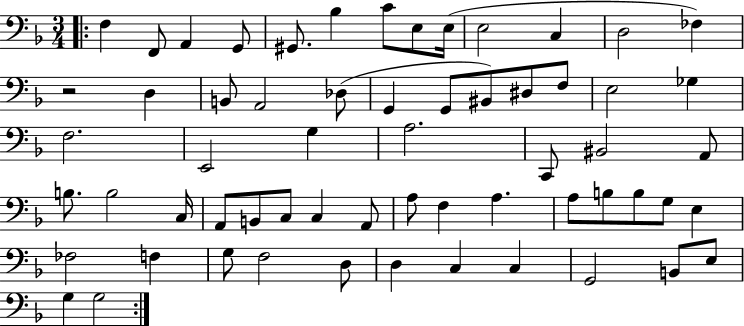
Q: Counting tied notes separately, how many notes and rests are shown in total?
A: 61